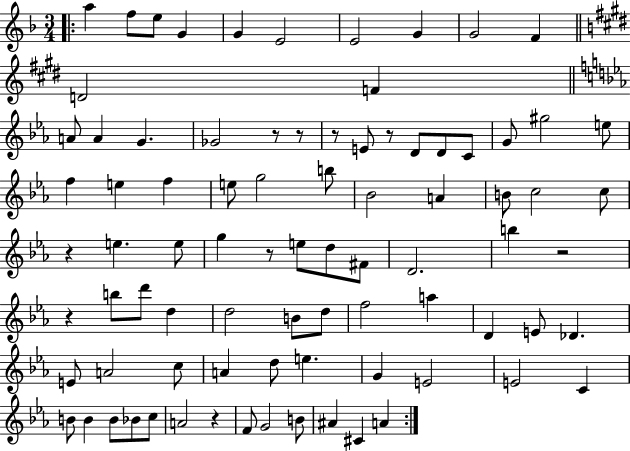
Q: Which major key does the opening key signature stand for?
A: F major